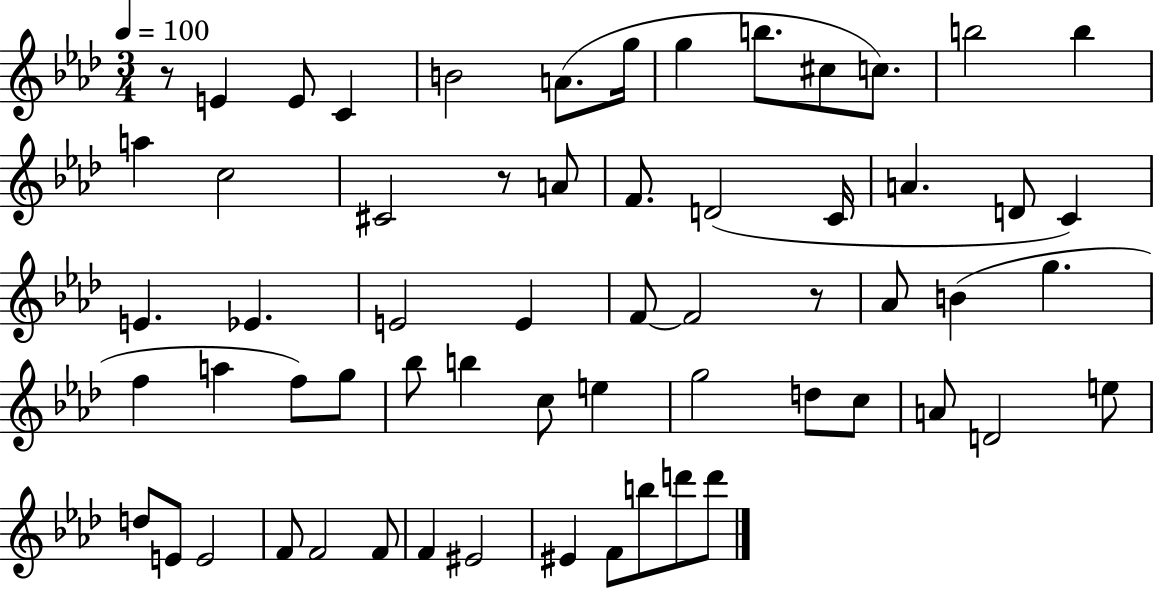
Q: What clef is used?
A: treble